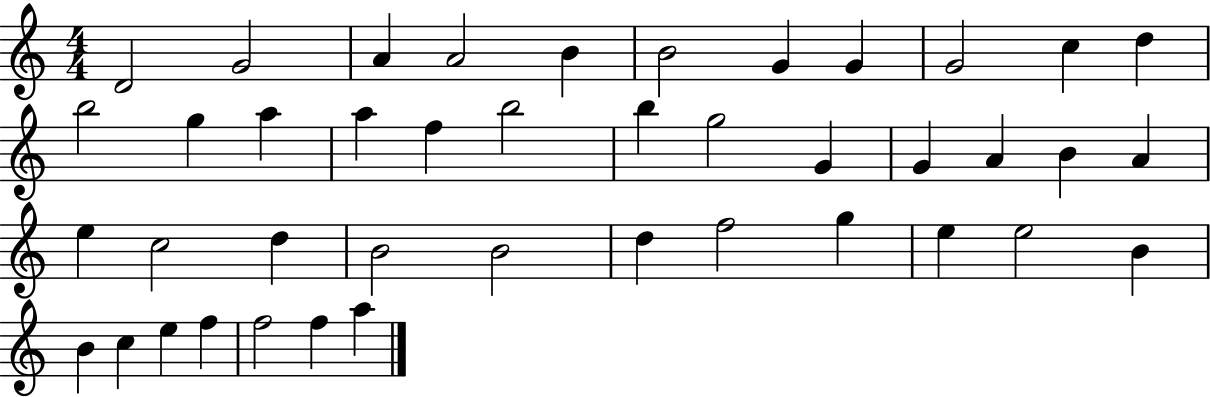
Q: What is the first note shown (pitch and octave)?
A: D4